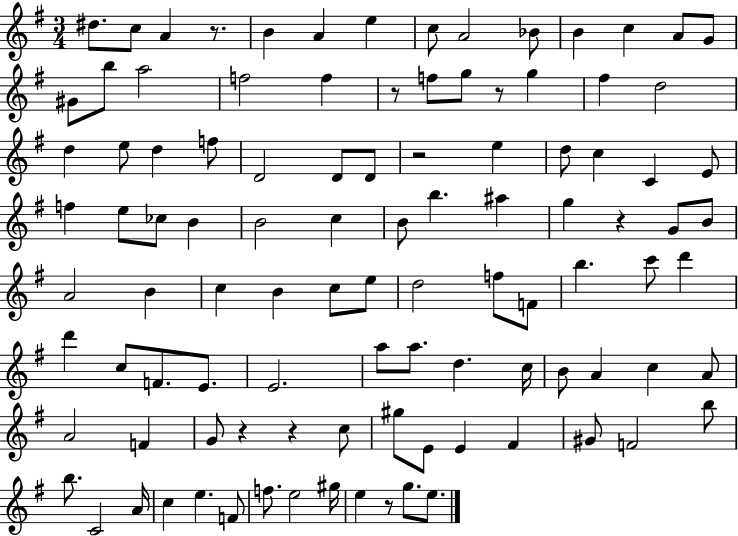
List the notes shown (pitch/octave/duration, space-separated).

D#5/e. C5/e A4/q R/e. B4/q A4/q E5/q C5/e A4/h Bb4/e B4/q C5/q A4/e G4/e G#4/e B5/e A5/h F5/h F5/q R/e F5/e G5/e R/e G5/q F#5/q D5/h D5/q E5/e D5/q F5/e D4/h D4/e D4/e R/h E5/q D5/e C5/q C4/q E4/e F5/q E5/e Cb5/e B4/q B4/h C5/q B4/e B5/q. A#5/q G5/q R/q G4/e B4/e A4/h B4/q C5/q B4/q C5/e E5/e D5/h F5/e F4/e B5/q. C6/e D6/q D6/q C5/e F4/e. E4/e. E4/h. A5/e A5/e. D5/q. C5/s B4/e A4/q C5/q A4/e A4/h F4/q G4/e R/q R/q C5/e G#5/e E4/e E4/q F#4/q G#4/e F4/h B5/e B5/e. C4/h A4/s C5/q E5/q. F4/e F5/e. E5/h G#5/s E5/q R/e G5/e. E5/e.